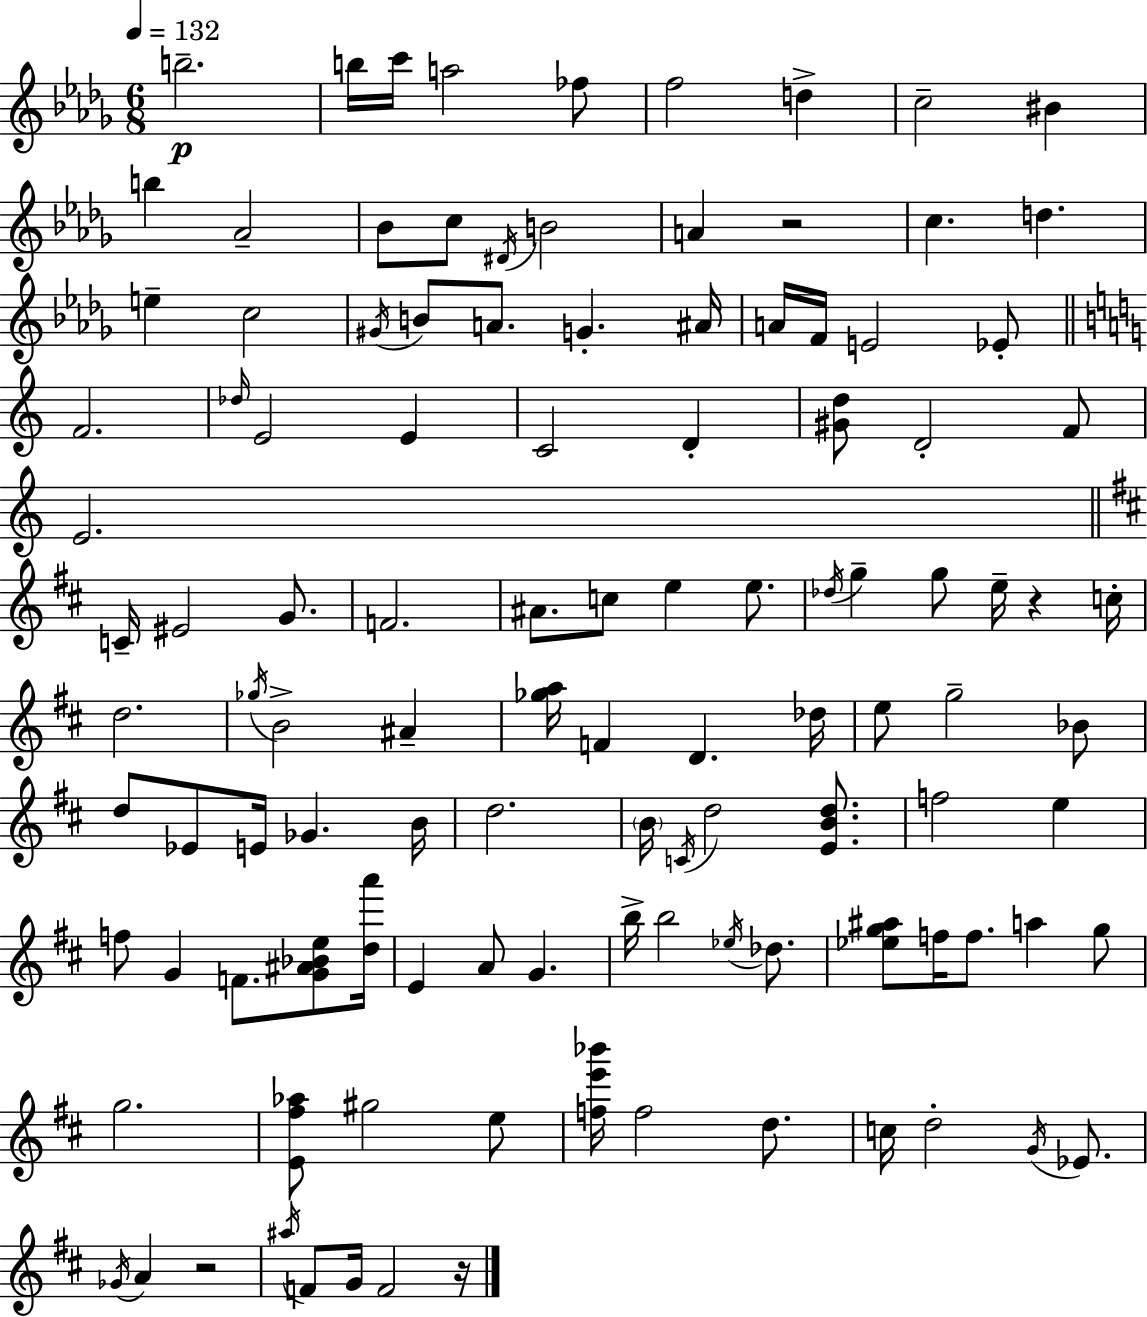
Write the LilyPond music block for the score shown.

{
  \clef treble
  \numericTimeSignature
  \time 6/8
  \key bes \minor
  \tempo 4 = 132
  b''2.--\p | b''16 c'''16 a''2 fes''8 | f''2 d''4-> | c''2-- bis'4 | \break b''4 aes'2-- | bes'8 c''8 \acciaccatura { dis'16 } b'2 | a'4 r2 | c''4. d''4. | \break e''4-- c''2 | \acciaccatura { gis'16 } b'8 a'8. g'4.-. ais'16 | a'16 f'16 e'2 ees'8-. | \bar "||" \break \key c \major f'2. | \grace { des''16 } e'2 e'4 | c'2 d'4-. | <gis' d''>8 d'2-. f'8 | \break e'2. | \bar "||" \break \key d \major c'16-- eis'2 g'8. | f'2. | ais'8. c''8 e''4 e''8. | \acciaccatura { des''16 } g''4-- g''8 e''16-- r4 c''16-. | \break d''2. | \acciaccatura { ges''16 } b'2-> ais'4-- | <ges'' a''>16 f'4 d'4. des''16 | e''8 g''2-- bes'8 | \break d''8 ees'8 e'16 ges'4. b'16 | d''2. | \parenthesize b'16 \acciaccatura { c'16 } d''2 <e' b' d''>8. | f''2 e''4 | \break f''8 g'4 f'8. <g' ais' bes' e''>8 <d'' a'''>16 | e'4 a'8 g'4. | b''16-> b''2 \acciaccatura { ees''16 } des''8. | <ees'' g'' ais''>8 f''16 f''8. a''4 g''8 | \break g''2. | <e' fis'' aes''>8 gis''2 e''8 | <f'' e''' bes'''>16 f''2 d''8. | c''16 d''2-. \acciaccatura { g'16 } ees'8. | \break \acciaccatura { ges'16 } a'4 r2 | \acciaccatura { ais''16 } f'8 g'16 f'2 r16 | \bar "|."
}